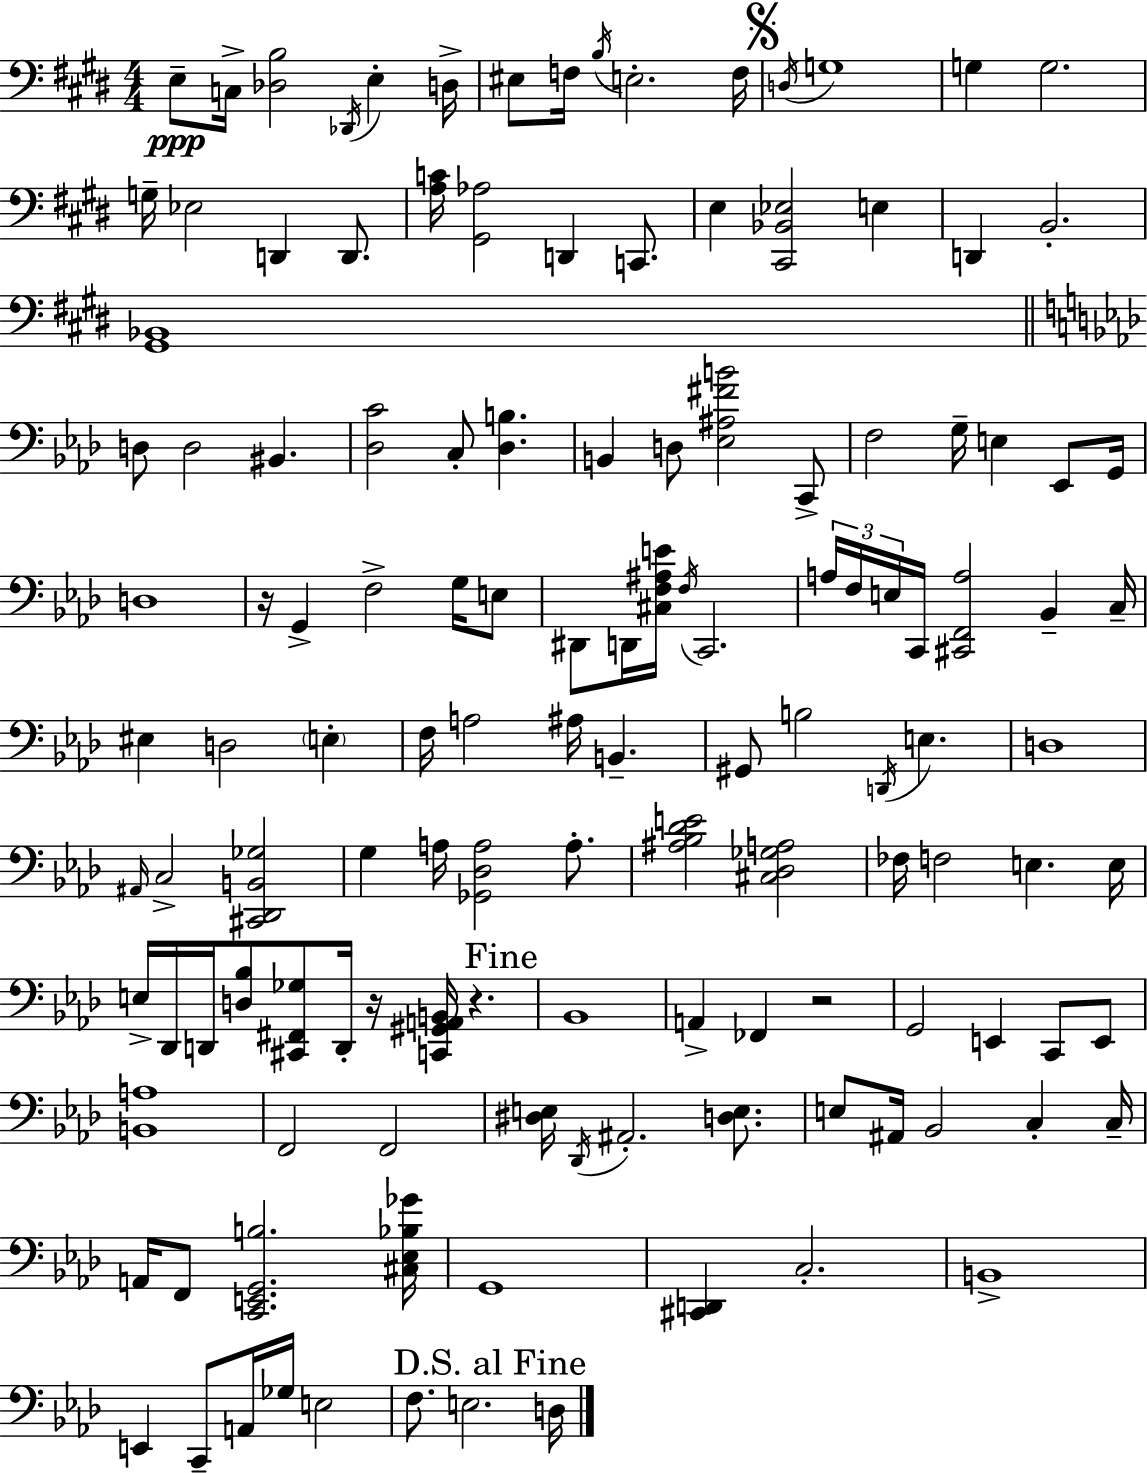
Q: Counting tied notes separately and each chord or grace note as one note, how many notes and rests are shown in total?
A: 132